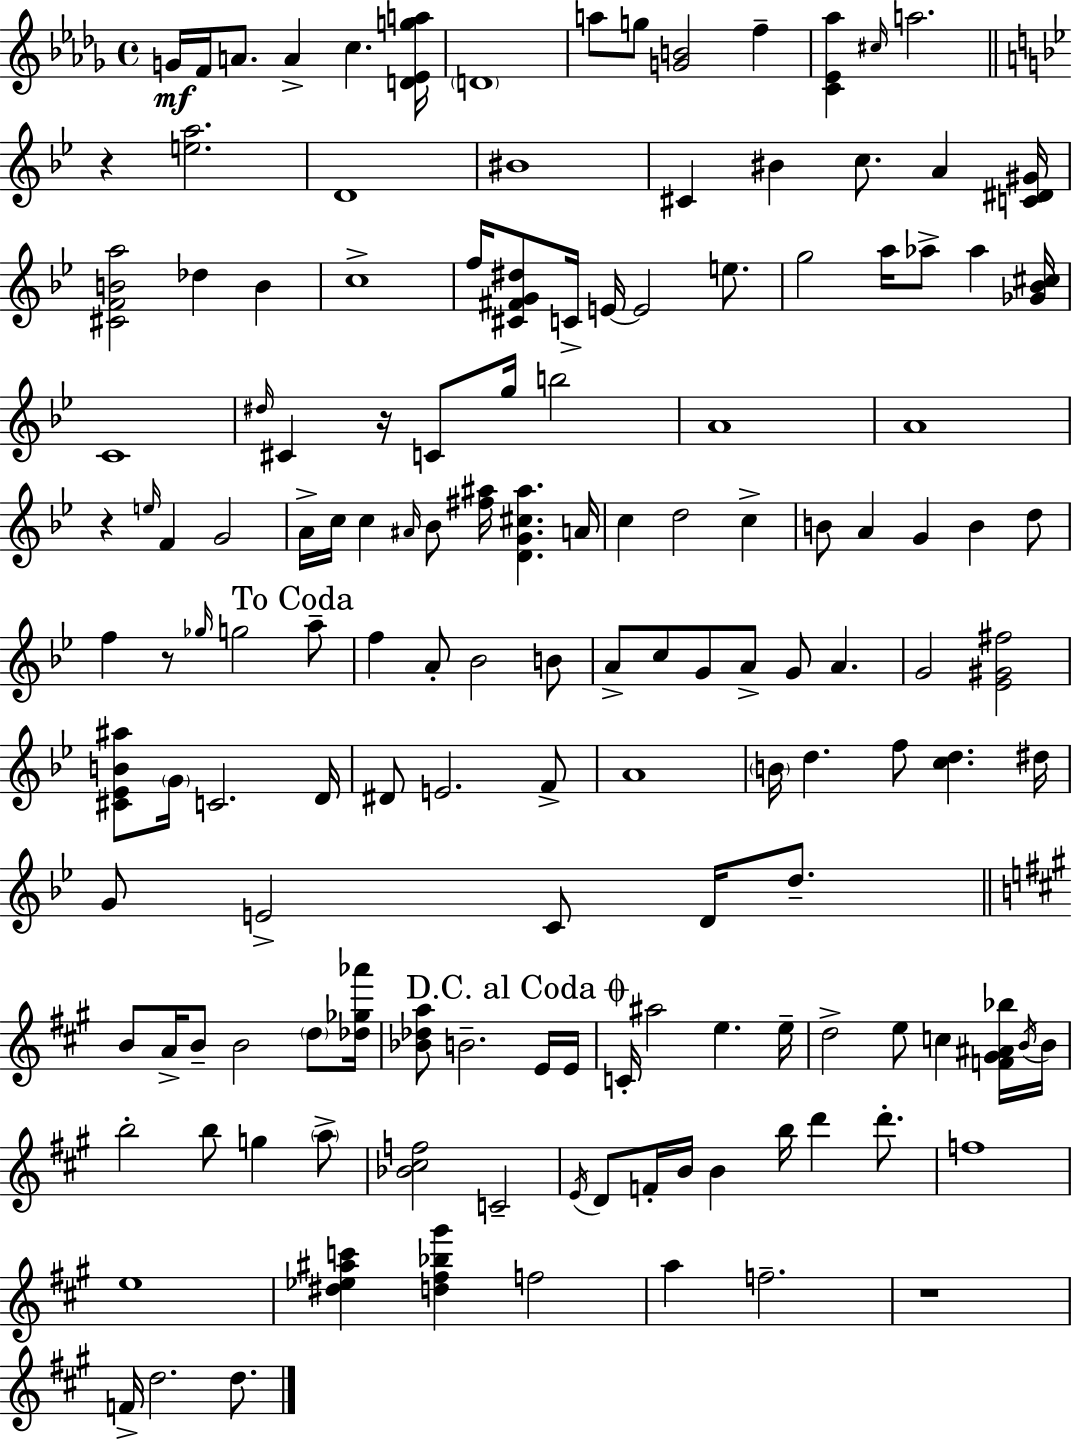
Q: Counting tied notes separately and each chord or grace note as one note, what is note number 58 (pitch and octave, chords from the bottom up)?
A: D5